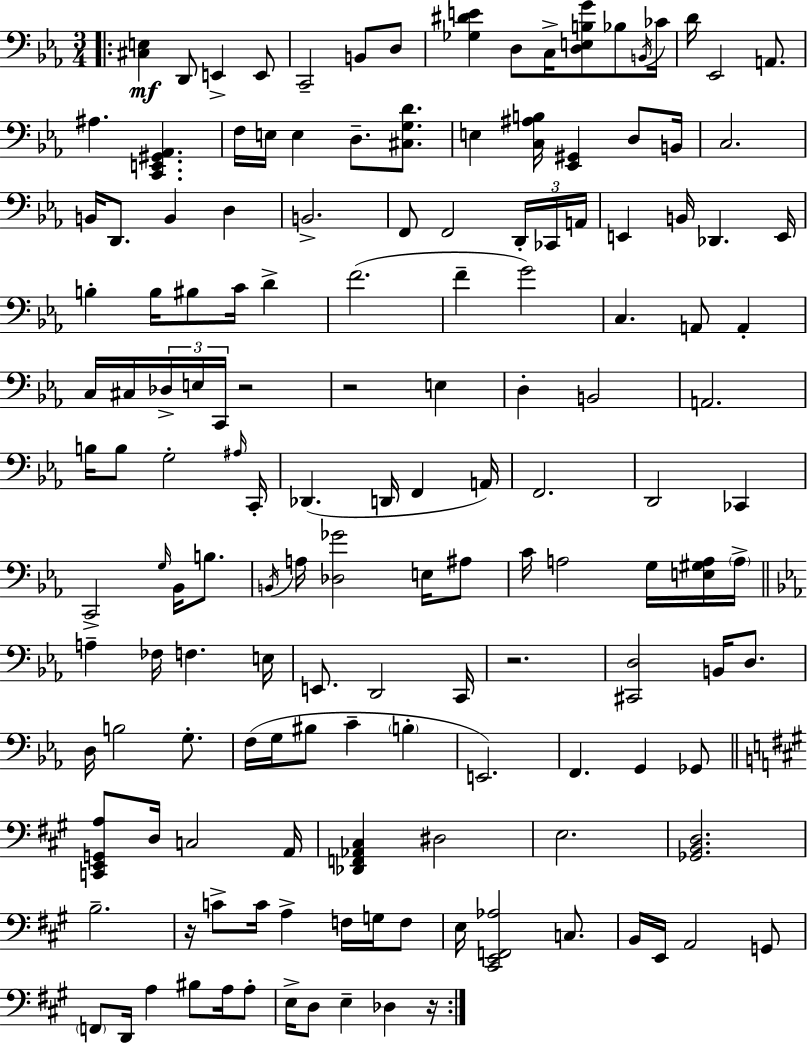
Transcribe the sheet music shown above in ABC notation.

X:1
T:
M:3/4
L:1/8
K:Eb clef=bass
|: !mf![^C,=E,]2 D,, !accent!=E,,2 =E,, | !tenuto!C,,4 =B,, D, | [_G,^D=E]2 =D, !accent!C,/2 [=D,=E,=B,=G] _B, {/=B,,/2} _C/2 | D/2 E,,4 =A,,3/2 |
^A,3 [C,,=E,,^G,,_A,,]3 | F,/2 =E,/2 =E,2 !tenuto!D,3/2 [^C,G,D]3/2 | =E,2 [C,^A,=B,]/2 [_E,,^G,,]2 D, =B,,/2 | C,6 |
=B,,/2 D,,3/2 =B,,2 D,2 | !accent!=B,,6 | F,, F,,4 (3.D,,/2 _C,,/2 =A,,/2 | =E,,2 =B,,/2 _D,,3 =E,,/2 |
.=B,2 =B,/2 ^B, C/2 !accent!D2 | (F6 | !tenuto!F2 G4) | C,3 =A,, .=A,,2 |
C,/2 ^C,/2 (3!accent!_D,/2 =E,/2 =C,,/2 z4 | z4 =E,2 | .D,2 =B,,4 | =A,,6 |
=B,/2 =B, .G,4 {^A,/2} .C,,/2 | (_D,,3 =D,,/2 F,,2 =A,,/2) | F,,6 | D,,4 _C,,2 |
!accent!C,,4 {G,/2} B,,/2 =B,3/2 | {/=B,,/2} =A,/2 [_D,_G]4 =E,/2 ^A, | C/2 =A,4 G,/2 [=E,^G,=A,]/2 !accent!=A,/2 ||
K:Cm clef=bass
!tenuto!=A,2 _F,/2 =F,3 =E,/2 | =E,,3/2 D,,4 C,,/2 | z6 | [^C,,D,]4 =B,,/2 D,3/2 |
D,/2 =B,4 .G,3/2 | (F,/2 G,/2 ^B, !tenuto!C2 .=B,2 | =E,,6) | F,,3 G,,2 _G,, ||
K:A clef=bass
[=C,,E,,=G,,A,] D,/2 =C,4 A,,/2 | [_D,,=F,,_A,,C,]2 ^D,4 | E,6 | [_G,,B,,D,]6 |
!tenuto!B,6 | z/2 !accent!=C =C/2 !accent!A,2 =F,/2 =G,/2 =F, | E,/2 [C,,E,,=F,,_A,]4 =C,3/2 | B,,/2 E,,/2 A,,4 =G,, |
=F,, D,,/2 A,2 ^B, A,/2 .A, | !accent!E,/2 D, !tenuto!E,2 _D,2 z/2 :|